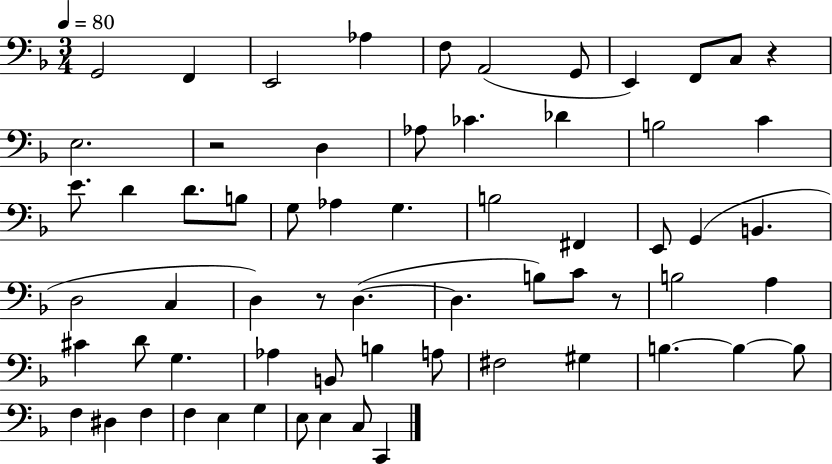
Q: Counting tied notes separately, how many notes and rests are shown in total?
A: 64